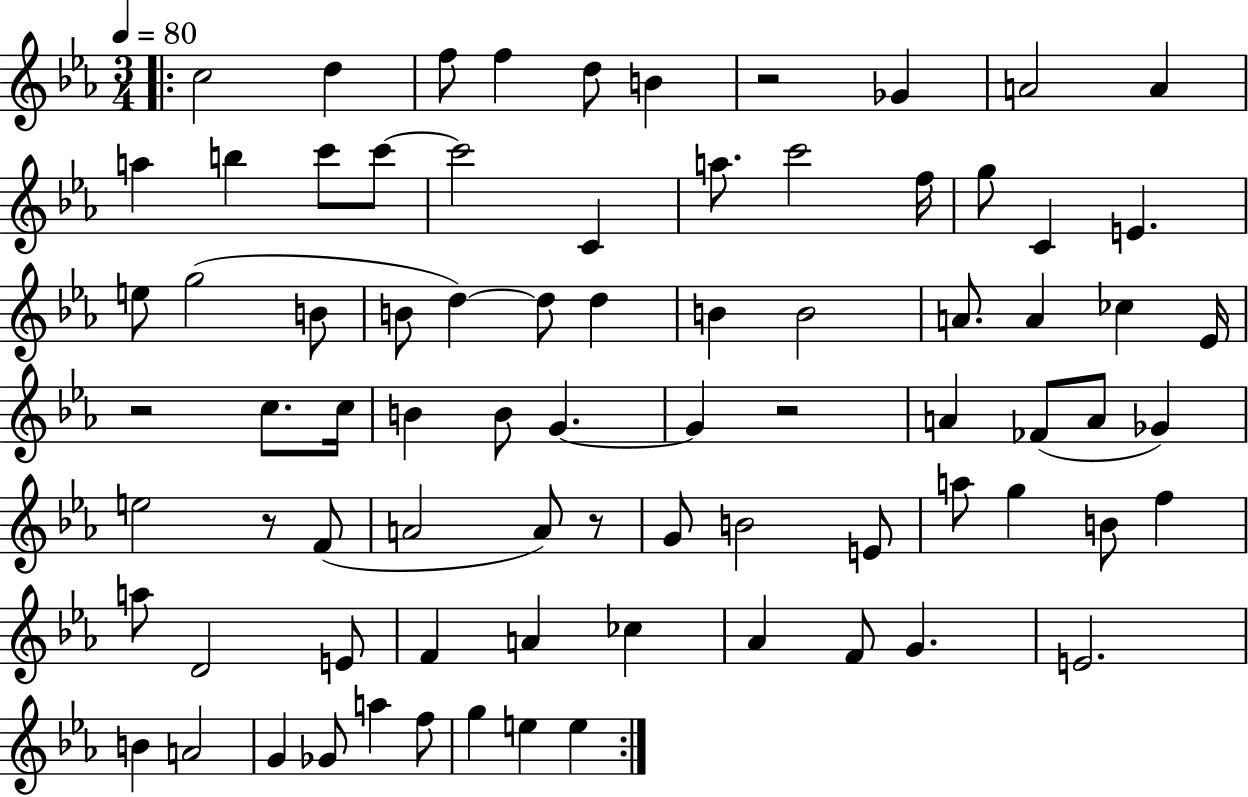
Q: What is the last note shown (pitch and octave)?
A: E5